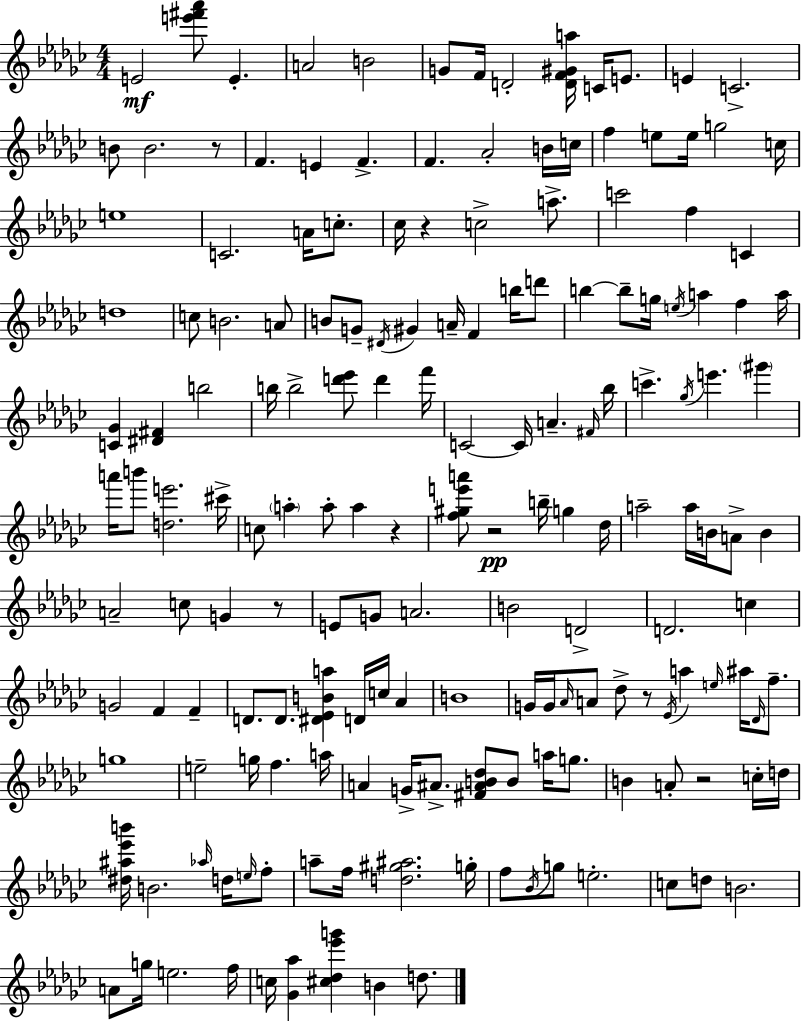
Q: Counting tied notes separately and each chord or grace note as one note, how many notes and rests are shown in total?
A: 170